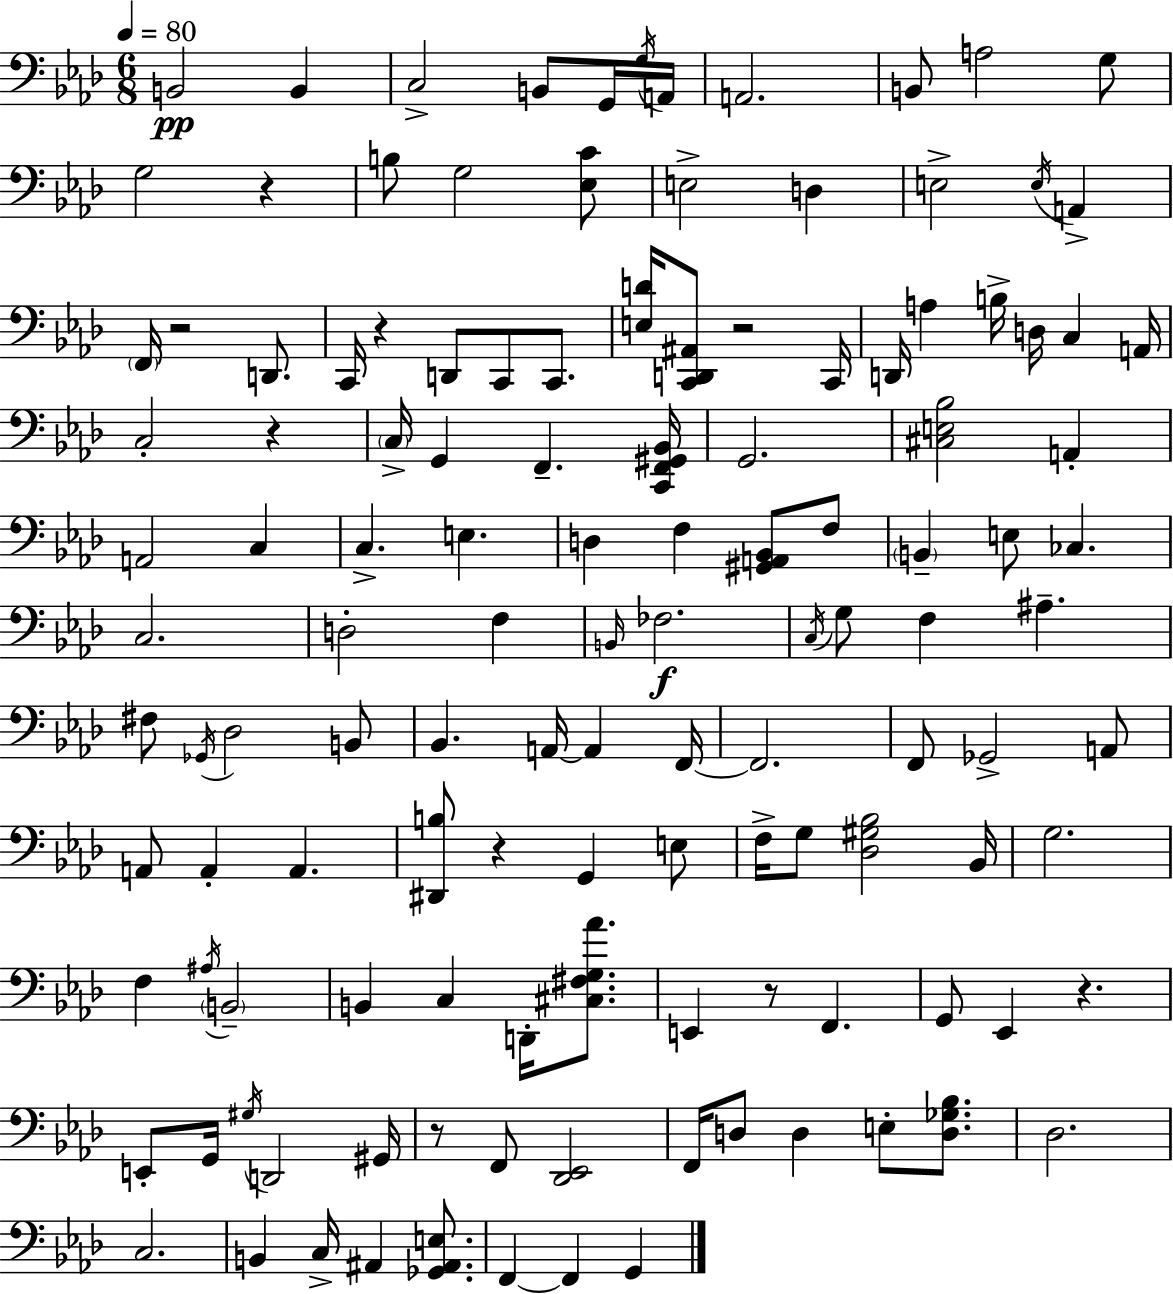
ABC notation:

X:1
T:
M:6/8
L:1/8
Q:1/4=80
K:Fm clef=bass
!pp!=B,,4 =B,,2 | !accent!C,4 =B,, G,,/2 {/G,/2} =A,,/2 | =A,,6 | =B,, =A,4 G, |
G,4 z2 | =B, G,4 [E,C] | !accent!=E,4 =D,2 | !accent!=E,4 {/=E,/2} !accent!=A,,2 |
F,,/2 z4 =D,,3/2 | C,,/2 z2 =D,, C,, C,,3/2 | [=E,=D]/2 [C,,=D,,^A,,] z4 C,,/2 | =D,,/2 =A,2 !accent!=B,/2 =D,/2 C,2 =A,,/2 |
.C,4 z2 | !accent!C,/2 G,,2 !tenuto!F,,3 [C,,F,,^G,,B,,]/2 | G,,6 | [^C,=E,B,]4 .=A,,2 |
=A,,4 C,2 | !accent!C,3 =E,3 | =D,2 F,2 [^G,,=A,,B,,] F, | !tenuto!=B,,2 =E, _C,3 |
C,6 | .=D,4 F,2 | {=B,,/2} !f!_F,6 | {/C,/2} G, F,2 !tenuto!^A,3 |
^F, {/_G,,/2} D,4 =B,, | B,,3 =A,,/2- =A,,2 F,,/2- | F,,6 | F,, !accent!_G,,4 =A,, |
=A,, .=A,,2 =A,,3 | [^D,,=B,] z2 G,,2 =E, | !accent!F,/2 G, [D,^G,B,]4 B,,/2 | G,6 |
F,2 {/^A,/2} !tenuto!=B,,4 | =B,,2 C,2 .=D,,/2 [^C,^F,G,A]3/2 | =E,,2 z F,,3 | G,, E,,2 z3 |
.=E,, G,,/2 {/^G,/2} =D,,4 ^G,,/2 | z F,, [D,,E,,]4 | F,,/2 =D, =D,2 .=E, [=D,_G,B,]3/2 | D,6 |
C,6 | =B,,2 !accent!C,/2 ^A,,2 [_G,,^A,,=E,]3/2 | F,,2- F,,2 G,,2 |]